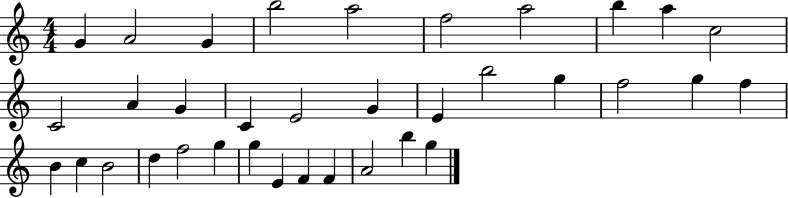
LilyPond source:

{
  \clef treble
  \numericTimeSignature
  \time 4/4
  \key c \major
  g'4 a'2 g'4 | b''2 a''2 | f''2 a''2 | b''4 a''4 c''2 | \break c'2 a'4 g'4 | c'4 e'2 g'4 | e'4 b''2 g''4 | f''2 g''4 f''4 | \break b'4 c''4 b'2 | d''4 f''2 g''4 | g''4 e'4 f'4 f'4 | a'2 b''4 g''4 | \break \bar "|."
}